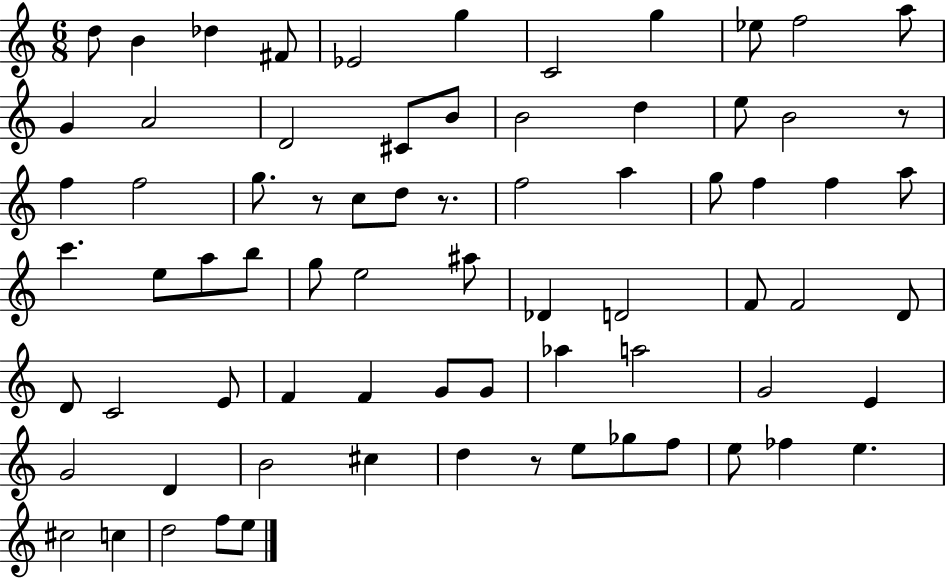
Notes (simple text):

D5/e B4/q Db5/q F#4/e Eb4/h G5/q C4/h G5/q Eb5/e F5/h A5/e G4/q A4/h D4/h C#4/e B4/e B4/h D5/q E5/e B4/h R/e F5/q F5/h G5/e. R/e C5/e D5/e R/e. F5/h A5/q G5/e F5/q F5/q A5/e C6/q. E5/e A5/e B5/e G5/e E5/h A#5/e Db4/q D4/h F4/e F4/h D4/e D4/e C4/h E4/e F4/q F4/q G4/e G4/e Ab5/q A5/h G4/h E4/q G4/h D4/q B4/h C#5/q D5/q R/e E5/e Gb5/e F5/e E5/e Fb5/q E5/q. C#5/h C5/q D5/h F5/e E5/e